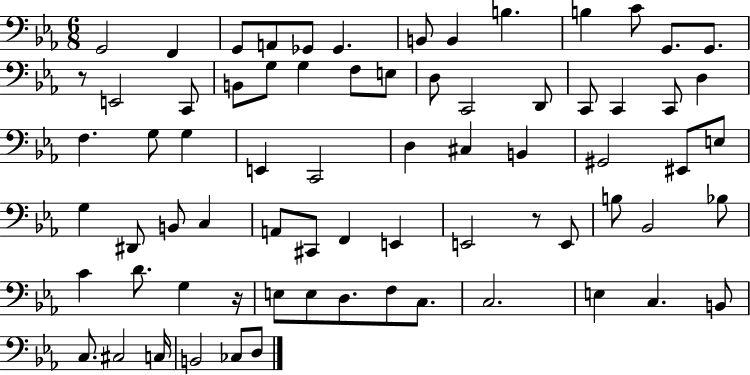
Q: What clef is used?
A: bass